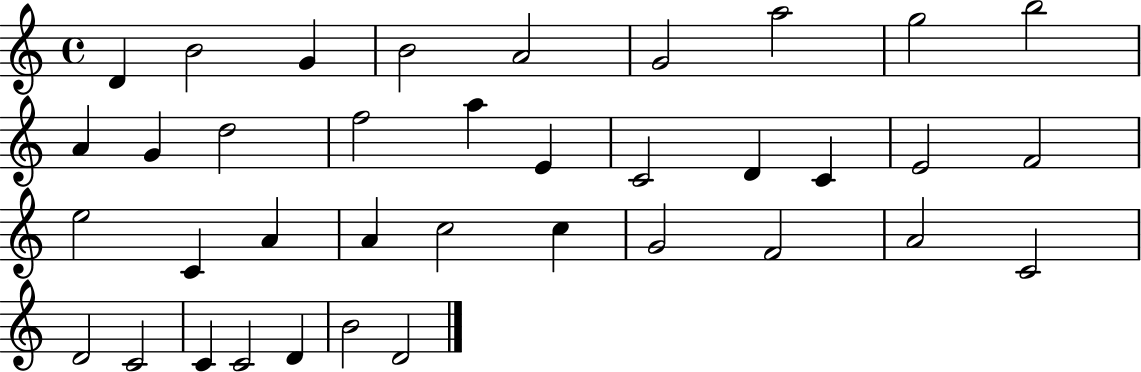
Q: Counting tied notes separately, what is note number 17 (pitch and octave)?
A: D4